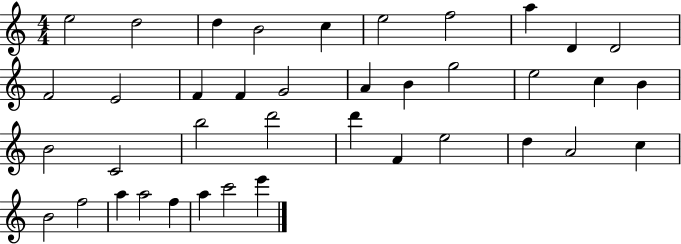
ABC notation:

X:1
T:
M:4/4
L:1/8
K:C
e4 d4 | d2 B4 c2 | e4 f4 | a2 D2 D4 |
F4 E4 | F2 F2 G4 | A2 B2 g4 | e4 c2 B2 |
B4 C4 | b4 d'4 | d'2 F2 e4 | d2 A4 c2 |
B4 f4 | a2 a4 f2 | a2 c'4 e'2 |]